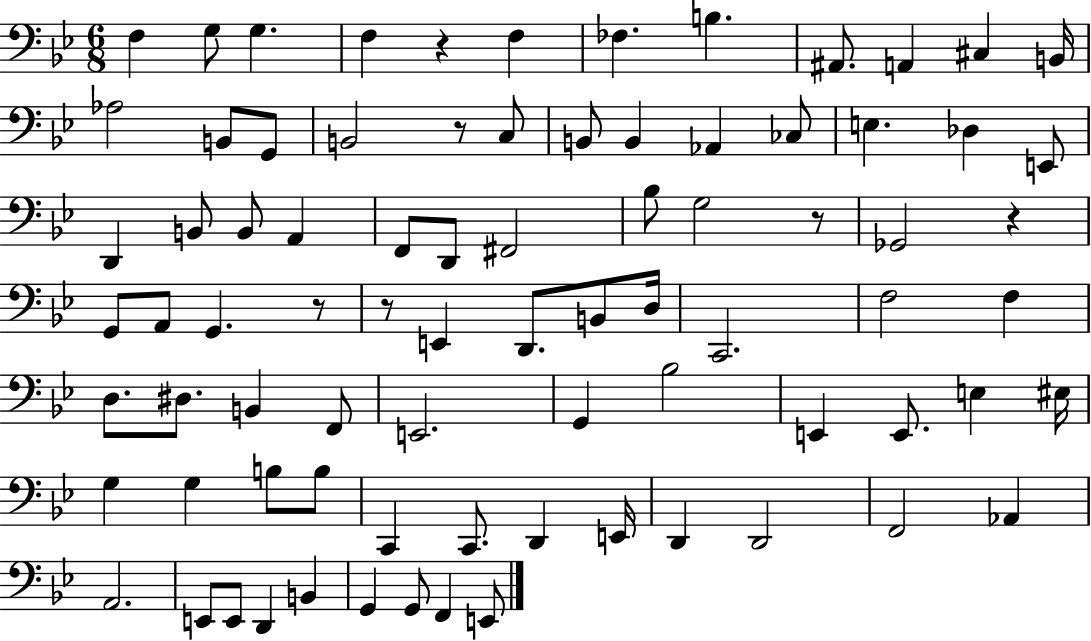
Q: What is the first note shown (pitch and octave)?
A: F3